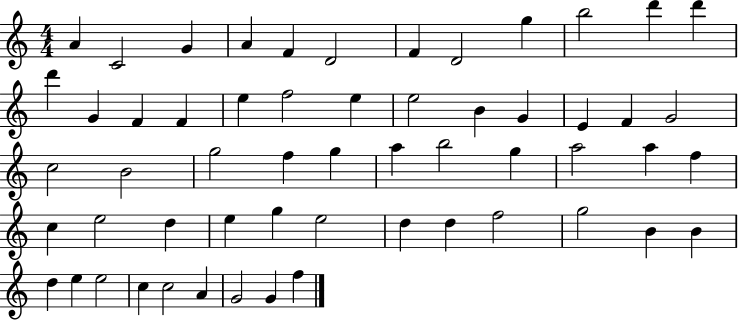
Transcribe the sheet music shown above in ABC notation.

X:1
T:
M:4/4
L:1/8
K:C
A2 C4 G2 | A2 F2 D4 | F2 D4 g2 | b4 d'2 d'2 |
d'2 G2 F2 F2 | e2 f4 e2 | e4 B2 G2 | E2 F2 G4 |
c4 B4 | g4 f2 g2 | a2 b4 g2 | a4 a2 f2 |
c2 e4 d2 | e2 g2 e4 | d2 d2 f4 | g4 B2 B2 |
d2 e2 e4 | c2 c4 A2 | G4 G2 f2 |]